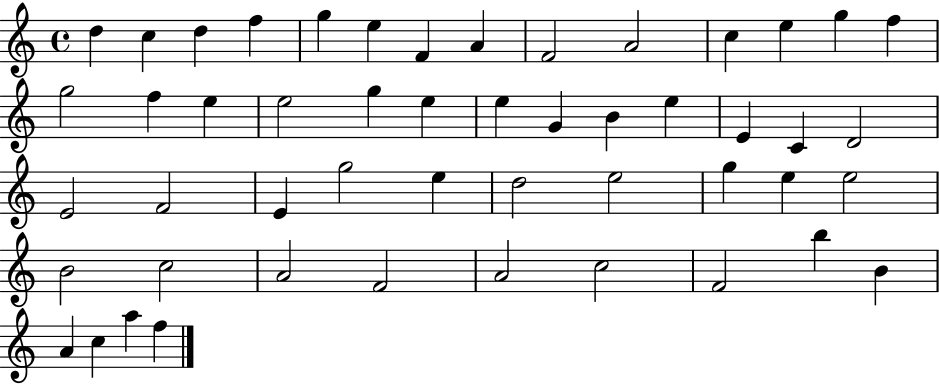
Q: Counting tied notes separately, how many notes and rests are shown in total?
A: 50